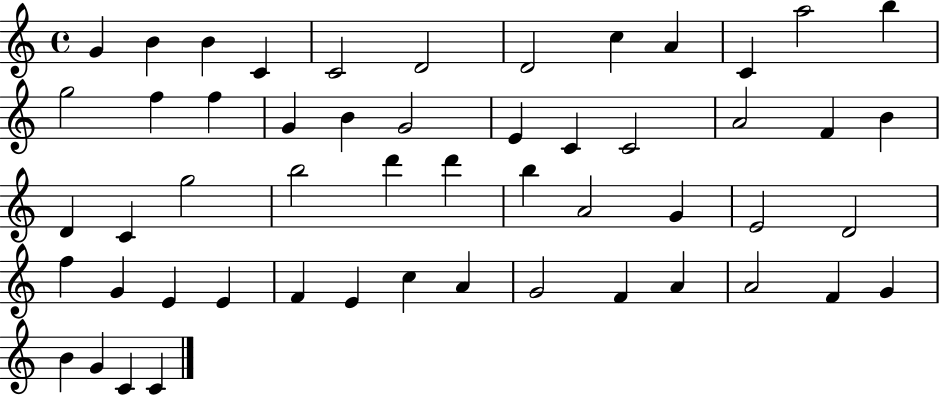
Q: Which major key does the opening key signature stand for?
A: C major